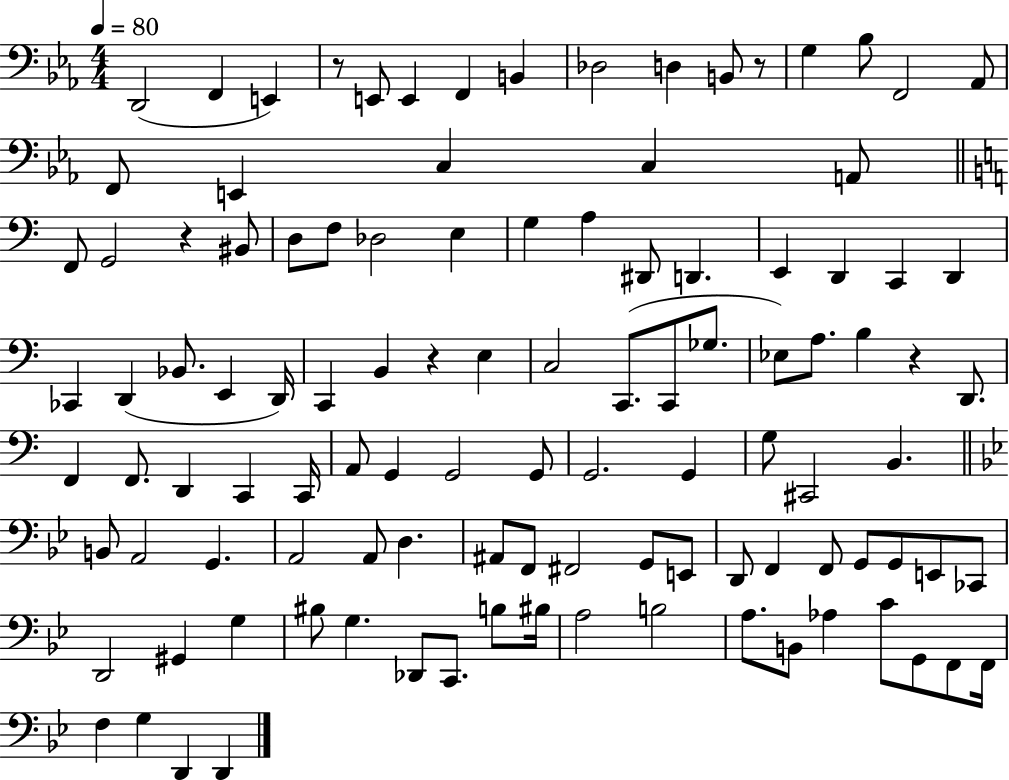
X:1
T:
M:4/4
L:1/8
Q:1/4=80
K:Eb clef=bass
(D,,4 F,,2 =E,,2) | z =E,, =E,,2 F,,2 =B,,2 | _D,4 =D,2 =B,, z | G,2 B, F,,4 A,, |
F,, =E,,2 C,2 C,2 =A,, ||
K:C clef=bass
F,, G,,4 z2 ^B,, | D, F, _D,4 E,2 | G,2 A,2 ^D,, =D,,3 | E,,2 D,,2 C,,2 D,,2 |
_C,,2 (D,,2 _B,,3/2 E,,2 D,,/2) | C,,2 B,,2 z2 E,2 | C,4 (C,,3/2 C,, _G,3/2 | _E,) A,3/2 B,2 z2 D,,3/2 |
F,,2 F,,3/2 D,,2 C,,2 C,,/2 | A,, G,,2 G,,4 G,, | G,,6 G,,2 | G, ^C,,4 B,,3 ||
K:Bb clef=bass
=B,, A,,4 G,,3 | A,,4 A,, D,3 | ^A,, F,, ^F,,4 G,, =E,, | D,, F,,2 F,, G,, G,, =E,, _C,, |
D,,4 ^G,,2 =G,2 | ^B, G,3 _D,, C,,3/2 =B, ^B,/2 | A,4 =B,4 | A,3/2 =B,, _A,2 C G,, F,, F,,/2 |
F,2 G,2 D,,2 D,,2 |]